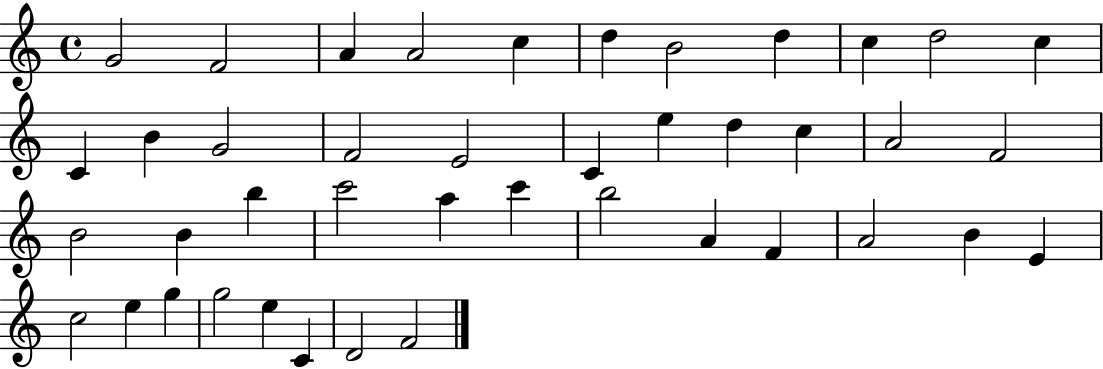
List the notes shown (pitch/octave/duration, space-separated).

G4/h F4/h A4/q A4/h C5/q D5/q B4/h D5/q C5/q D5/h C5/q C4/q B4/q G4/h F4/h E4/h C4/q E5/q D5/q C5/q A4/h F4/h B4/h B4/q B5/q C6/h A5/q C6/q B5/h A4/q F4/q A4/h B4/q E4/q C5/h E5/q G5/q G5/h E5/q C4/q D4/h F4/h